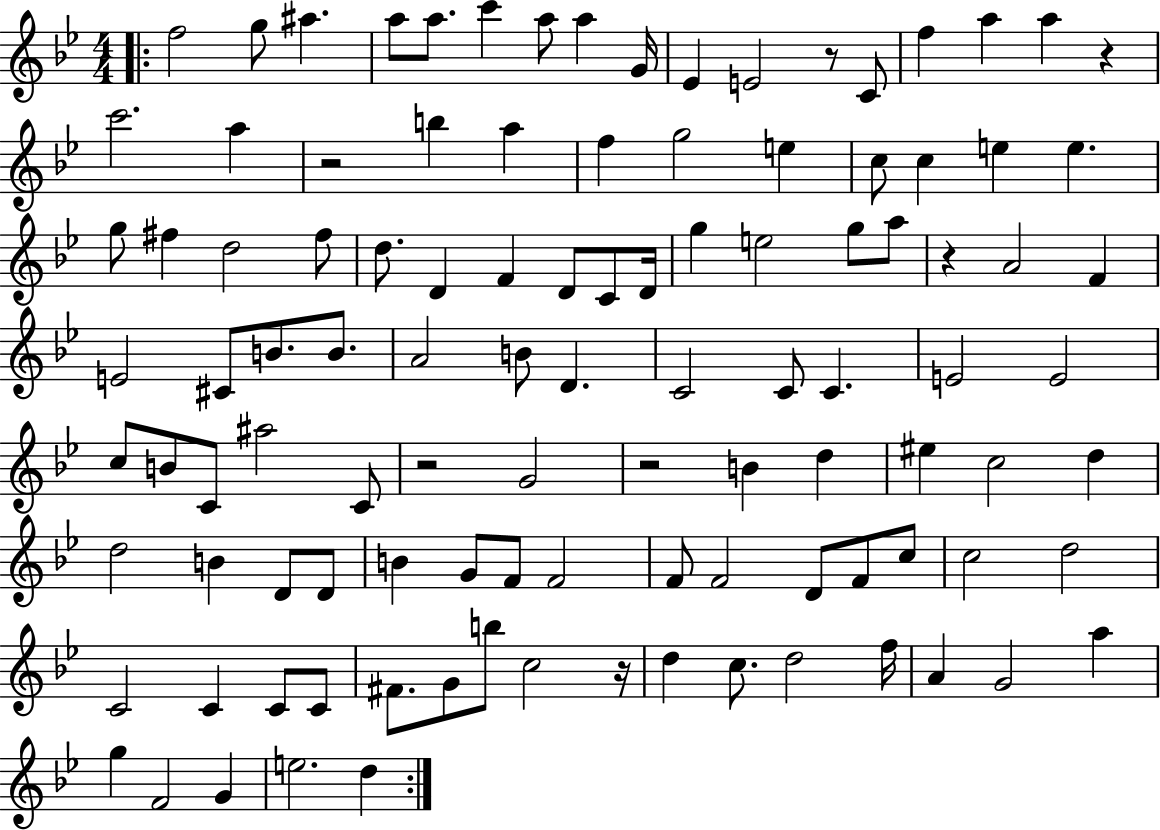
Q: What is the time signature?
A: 4/4